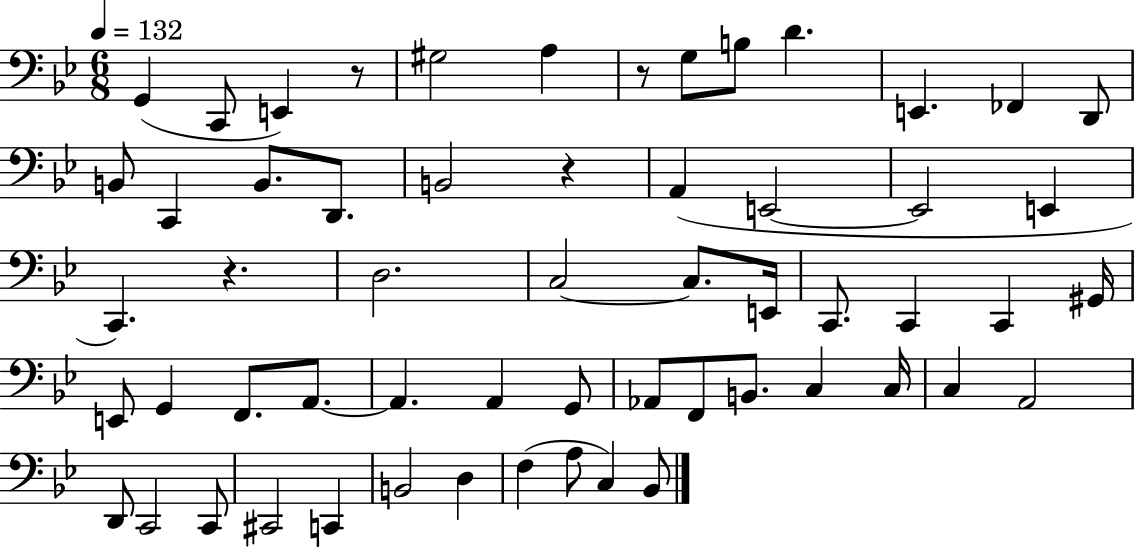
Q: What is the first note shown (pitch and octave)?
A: G2